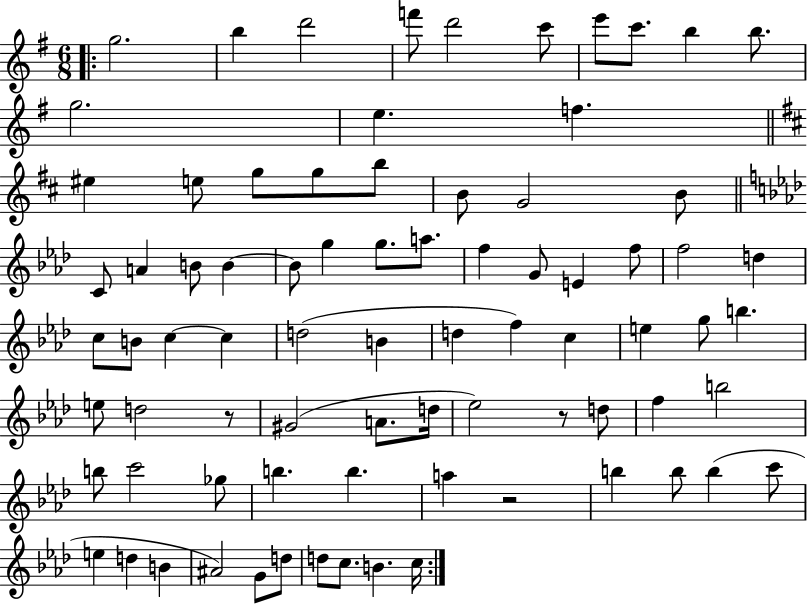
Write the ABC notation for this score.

X:1
T:
M:6/8
L:1/8
K:G
|: g6 | b2 d'4 | =f' d'4 c' | e' c'3/2 b2 b3/2 |
g6 | e3 =f3 ||
K:D
^e2 =e g g b | B G4 B ||
K:Ab
C =A2 =B =B2- | =B g2 g3/2 =a3/2 | f2 G =E2 f | f4 =d2 |
c =B c2- c2 | (=d4 =B2 | =d2 f2) c2 | =e2 g =b3 |
=e =d4 z | (^G4 =A3/2 =d/2 | e4) z =d | f2 =b4 |
=b c'4 _g | =b3 =b3 | =a2 z4 | =b2 =b (=b2 c' |
=e2 =d2 =B2 | ^A4) G =d | =d c3/2 =B3 c/2 :|